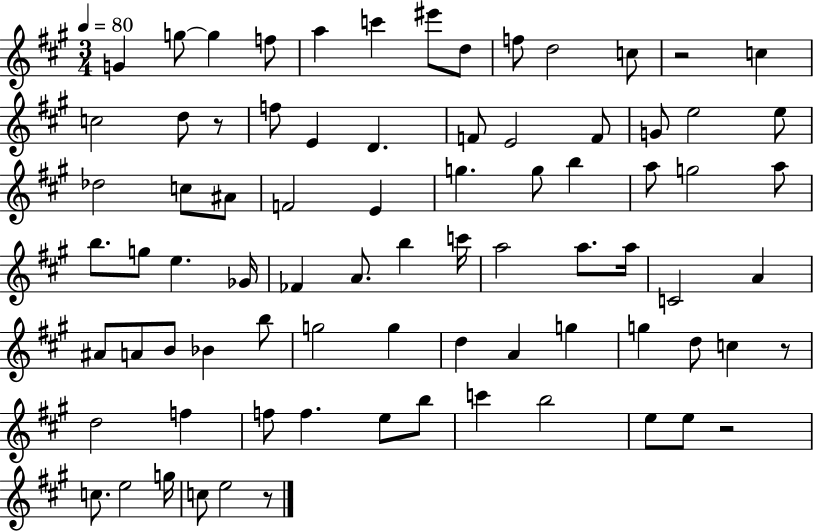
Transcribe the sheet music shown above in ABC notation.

X:1
T:
M:3/4
L:1/8
Q:1/4=80
K:A
=G2 =g- =g2 =f | a2 =c'2 ^e' d | =f d4 =c | z4 =c2 |
=c4 d z | =f E2 D3 | =F E4 =F | =G e4 e |
_d4 =c ^A | =F4 E2 | =g3 =g b2 | a =g4 a |
b3/2 =g e3 _G/2 | _F2 A3/2 b2 =c'/2 | a4 a3/2 a/2 | =C4 A2 |
^A =A B _B2 =b | =g4 =g2 | d2 A2 =g2 | =g2 d =c2 z |
d4 =f2 | =f =f3 e b | =c'2 b4 | e e z4 |
=c3/2 e4 =g/2 | =c e4 z |]